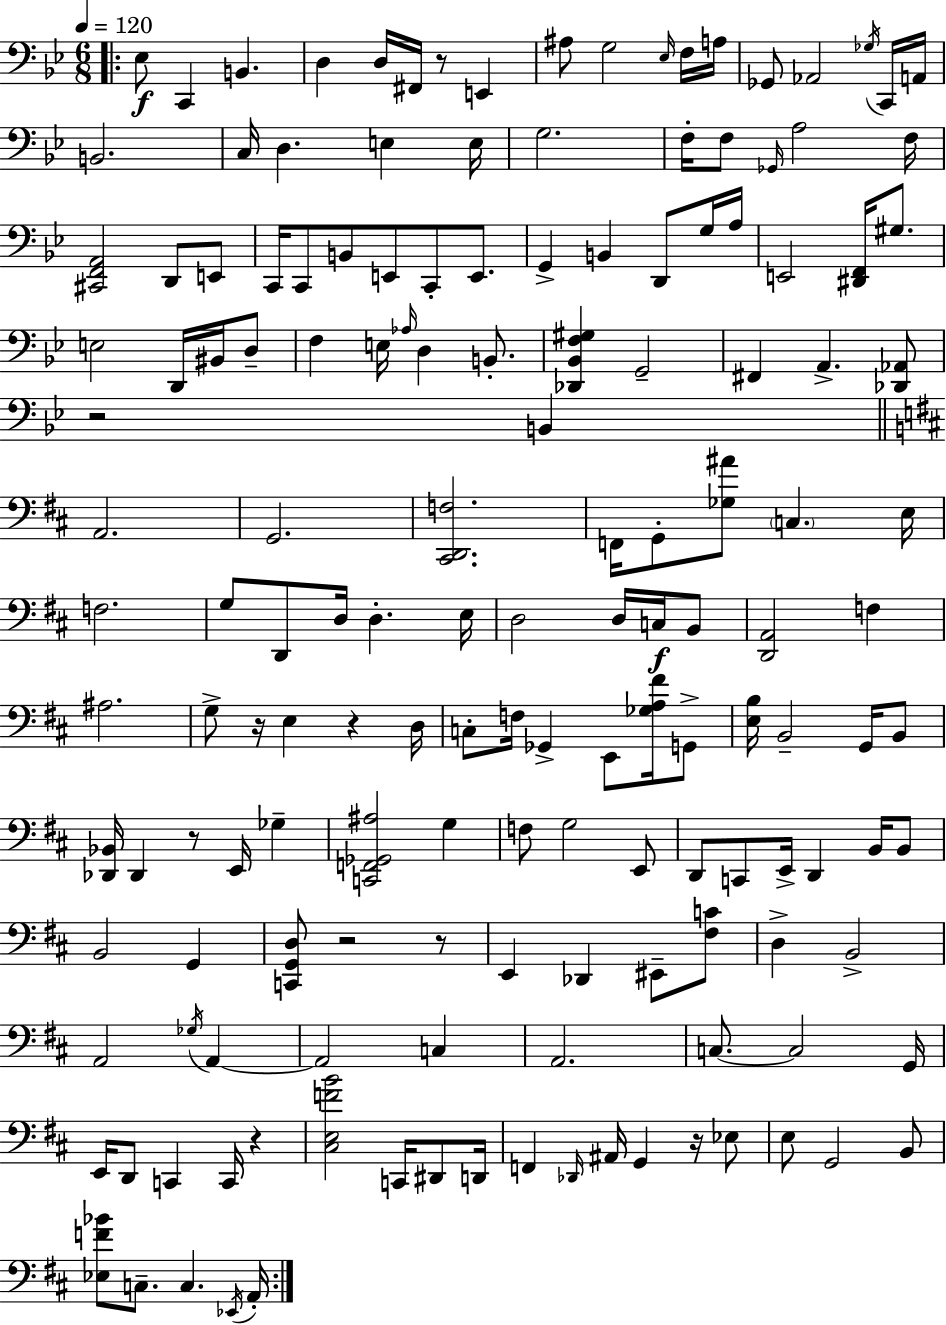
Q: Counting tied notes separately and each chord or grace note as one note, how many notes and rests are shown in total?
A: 157